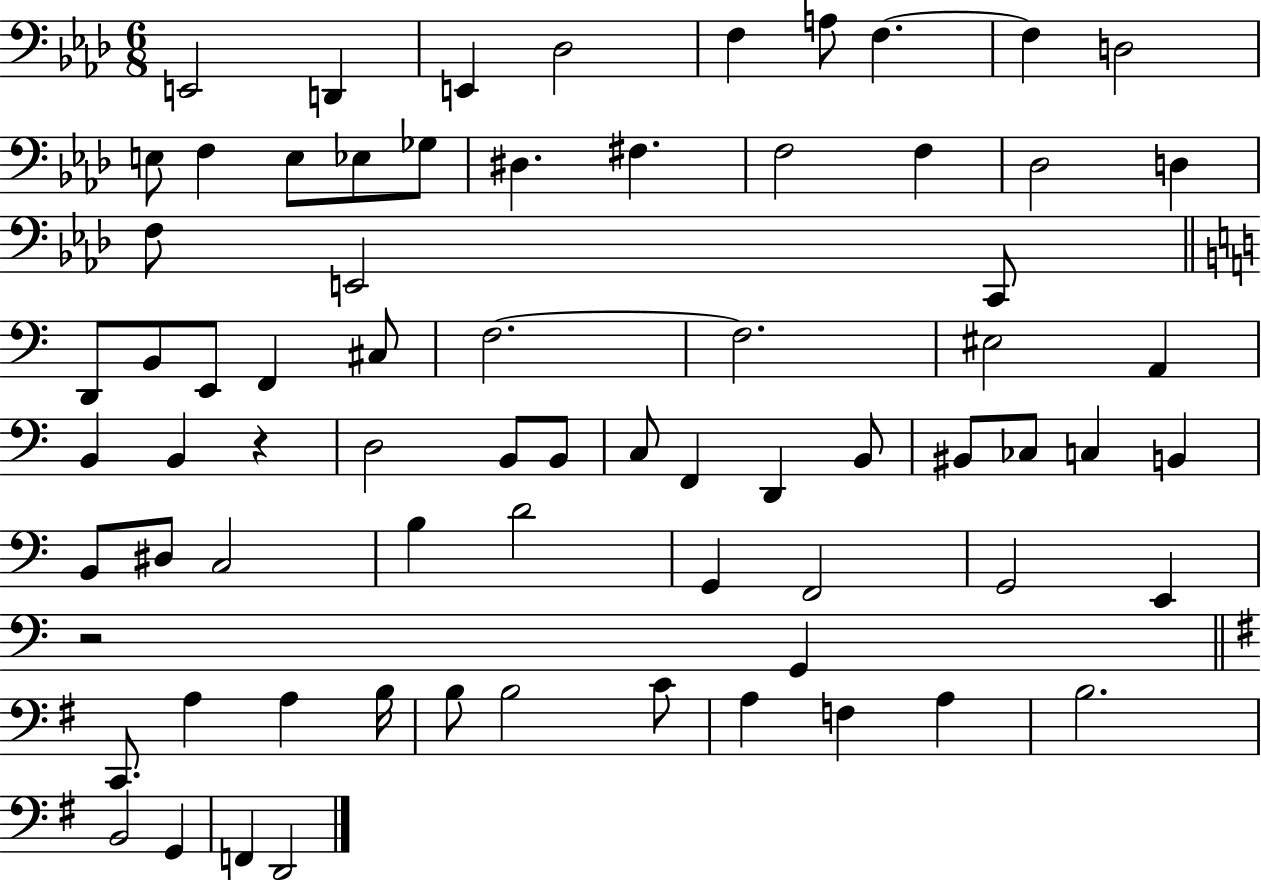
X:1
T:
M:6/8
L:1/8
K:Ab clef=bass
=E,,4 =D,,2 | =E,,2 D,4 | F,2 =A, F,3- | F,2 =D,4 |
=E, F,2 =E, _E, _G, | ^D,3 ^F,3 | F,4 F,2 | D,4 =D,2 |
F, =E,,4 C,, ||
K:Am clef=bass
D,, B,, E,, F,,2 ^C, | F,6- | F,6 | ^E,4 A,,2 |
B,,2 B,,2 z2 | D,4 B,, B,, | C, F,,2 D,,2 B,, | ^B,, _C, =C,2 =B,,2 |
B,, ^D, C,4 | B,2 D4 | G,,2 F,,4 | G,,4 E,,2 |
z4 G,,2 ||
K:Em clef=bass
C,,3/2 A,2 A,2 B,/2 | B, B,4 C | A,2 =F,2 A,2 | B,6 |
B,,4 G,,2 | =F,,2 D,,4 |]